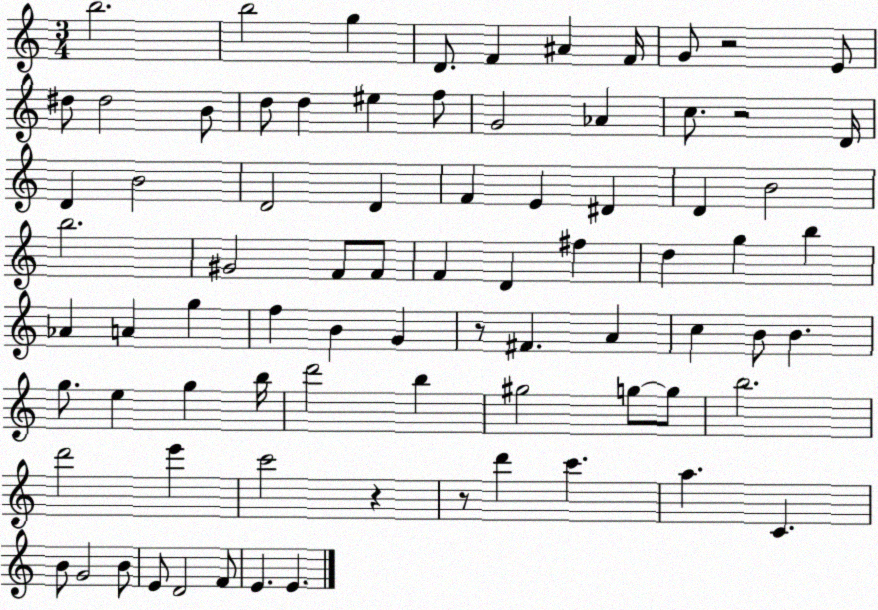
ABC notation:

X:1
T:
M:3/4
L:1/8
K:C
b6 | b4 g2 | D3/2 F2 ^A2 F/2 | G z4 E |
^d ^d4 B | d d2 ^e2 f | G4 _A2 | c3/2 z4 D/2 |
D2 B4 | D4 D2 | F2 E2 ^D2 | D2 B4 |
b6 | ^G4 F F | F2 D2 ^f2 | d2 g2 b2 |
_A2 =A2 g2 | f2 B2 G2 | z ^F3 A2 | c2 B B3 |
g3/2 e2 g2 b/2 | d'4 b2 | ^g4 =g- =g | b6 |
d'4 e'2 | c'4 z2 | z d'2 c'3 | a3 C3 |
B G4 B | E D4 F | E3 E3 |]